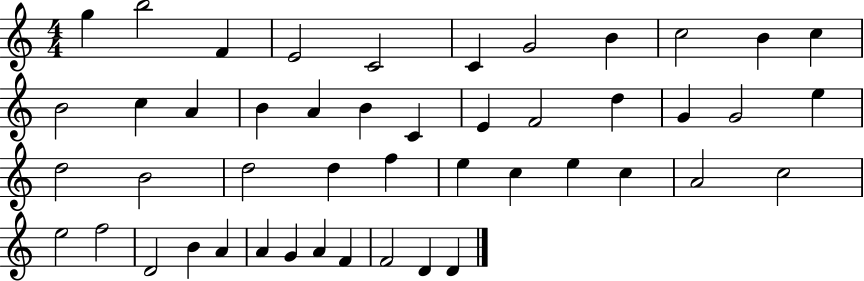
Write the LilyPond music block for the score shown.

{
  \clef treble
  \numericTimeSignature
  \time 4/4
  \key c \major
  g''4 b''2 f'4 | e'2 c'2 | c'4 g'2 b'4 | c''2 b'4 c''4 | \break b'2 c''4 a'4 | b'4 a'4 b'4 c'4 | e'4 f'2 d''4 | g'4 g'2 e''4 | \break d''2 b'2 | d''2 d''4 f''4 | e''4 c''4 e''4 c''4 | a'2 c''2 | \break e''2 f''2 | d'2 b'4 a'4 | a'4 g'4 a'4 f'4 | f'2 d'4 d'4 | \break \bar "|."
}